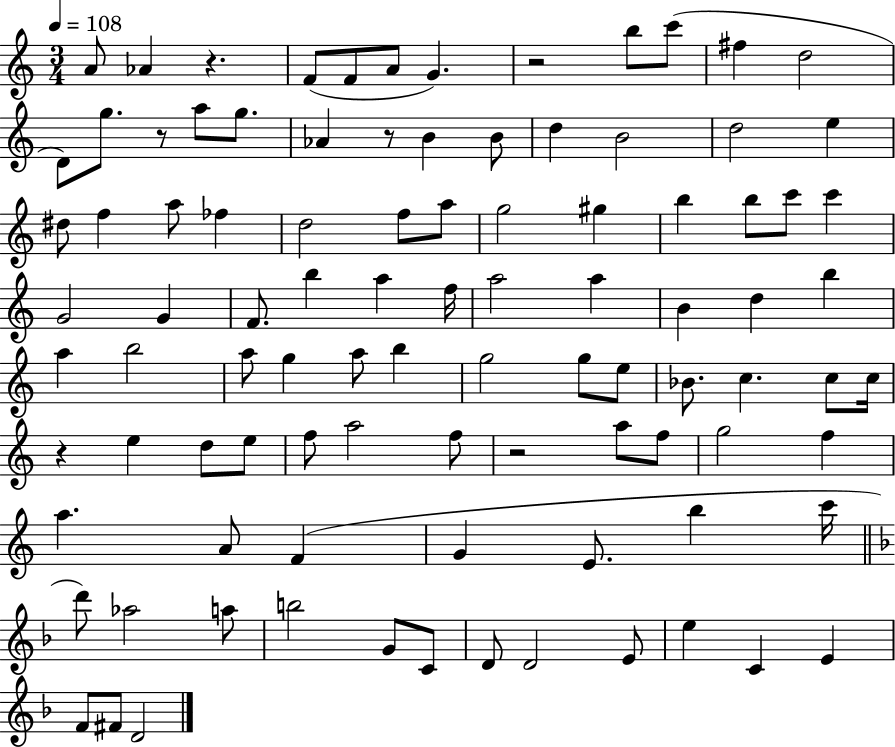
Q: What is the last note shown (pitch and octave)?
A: D4